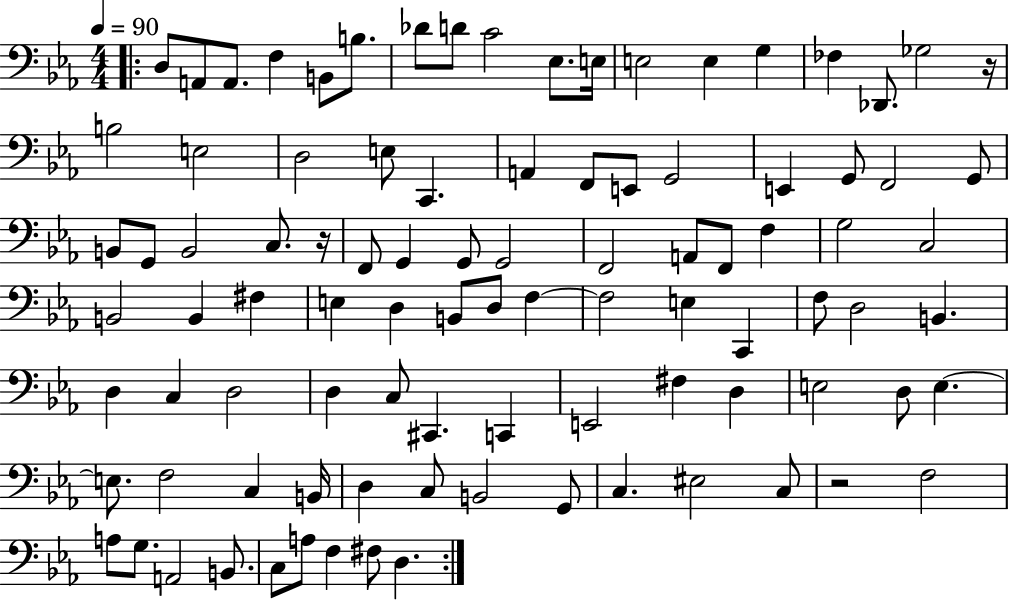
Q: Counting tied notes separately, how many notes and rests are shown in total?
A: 95